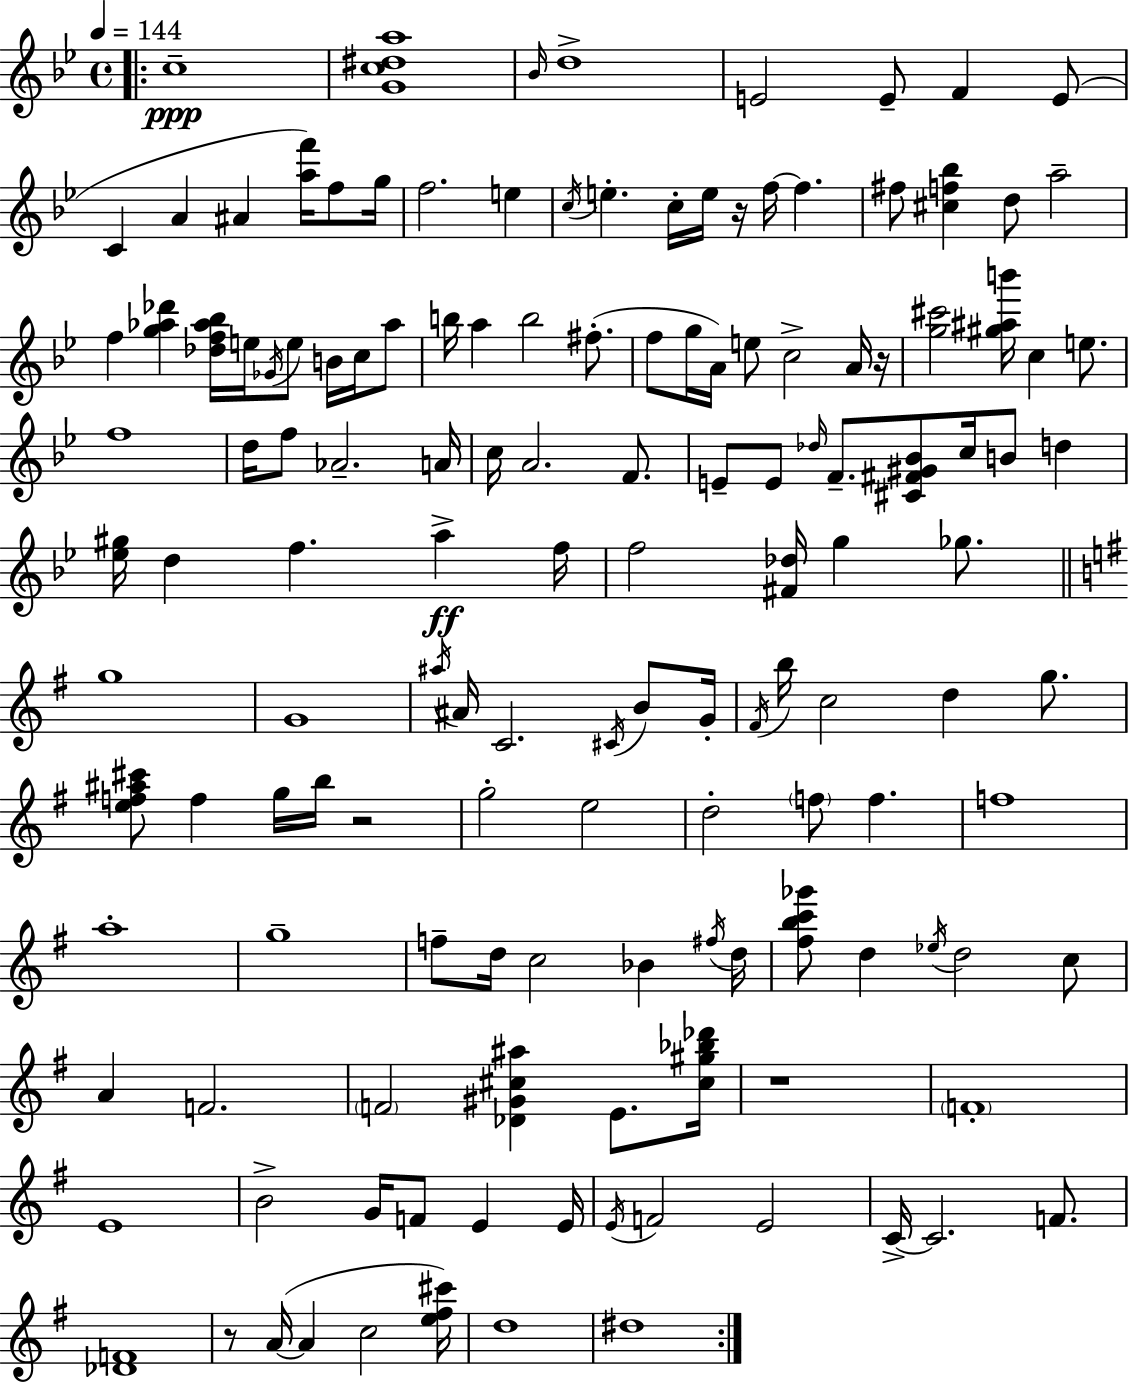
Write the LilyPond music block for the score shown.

{
  \clef treble
  \time 4/4
  \defaultTimeSignature
  \key g \minor
  \tempo 4 = 144
  \repeat volta 2 { \bar ".|:" c''1--\ppp | <g' c'' dis'' a''>1 | \grace { bes'16 } d''1-> | e'2 e'8-- f'4 e'8( | \break c'4 a'4 ais'4 <a'' f'''>16) f''8 g''16 | f''2. e''4 | \acciaccatura { c''16 } e''4.-. c''16-. e''16 r16 f''16~ f''4. | fis''8 <cis'' f'' bes''>4 d''8 a''2-- | \break f''4 <g'' aes'' des'''>4 <des'' f'' aes'' bes''>16 e''16 \acciaccatura { ges'16 } e''8 b'16 c''16 aes''8 | b''16 a''4 b''2 fis''8.-.( | f''8 g''16 a'16) e''8 c''2-> a'16 r16 | <g'' cis'''>2 <gis'' ais'' b'''>16 c''4 e''8. | \break f''1 | d''16 f''8 aes'2.-- a'16 | c''16 a'2. f'8. | e'8-- e'8 \grace { des''16 } f'8.-- <cis' fis' gis' bes'>8 c''16 b'8 d''4 | \break <ees'' gis''>16 d''4 f''4. a''4->\ff f''16 | f''2 <fis' des''>16 g''4 ges''8. | \bar "||" \break \key g \major g''1 | g'1 | \acciaccatura { ais''16 } ais'16 c'2. \acciaccatura { cis'16 } b'8 g'16-. | \acciaccatura { fis'16 } b''16 c''2 d''4 g''8. | \break <e'' f'' ais'' cis'''>8 f''4 g''16 b''16 r2 | g''2-. e''2 | d''2-. \parenthesize f''8 f''4. | f''1 | \break a''1-. | g''1-- | f''8-- d''16 c''2 bes'4 \acciaccatura { fis''16 } d''16 | <fis'' b'' c''' ges'''>8 d''4 \acciaccatura { ees''16 } d''2 c''8 | \break a'4 f'2. | \parenthesize f'2 <des' gis' cis'' ais''>4 e'8. <cis'' gis'' bes'' des'''>16 | r1 | \parenthesize f'1-. | \break e'1 | b'2-> g'16 f'8 e'4 e'16 | \acciaccatura { e'16 } f'2 e'2 | c'16->~ c'2. f'8. | \break <des' f'>1 | r8 a'16~( a'4 c''2 <e'' fis'' cis'''>16) | d''1 | dis''1 | \break }
}